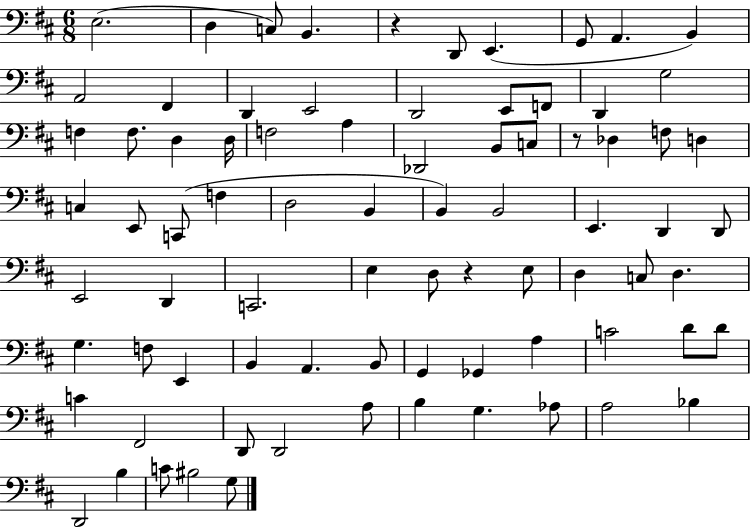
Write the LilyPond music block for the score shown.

{
  \clef bass
  \numericTimeSignature
  \time 6/8
  \key d \major
  e2.( | d4 c8) b,4. | r4 d,8 e,4.( | g,8 a,4. b,4) | \break a,2 fis,4 | d,4 e,2 | d,2 e,8 f,8 | d,4 g2 | \break f4 f8. d4 d16 | f2 a4 | des,2 b,8 c8 | r8 des4 f8 d4 | \break c4 e,8 c,8( f4 | d2 b,4 | b,4) b,2 | e,4. d,4 d,8 | \break e,2 d,4 | c,2. | e4 d8 r4 e8 | d4 c8 d4. | \break g4. f8 e,4 | b,4 a,4. b,8 | g,4 ges,4 a4 | c'2 d'8 d'8 | \break c'4 fis,2 | d,8 d,2 a8 | b4 g4. aes8 | a2 bes4 | \break d,2 b4 | c'8 bis2 g8 | \bar "|."
}